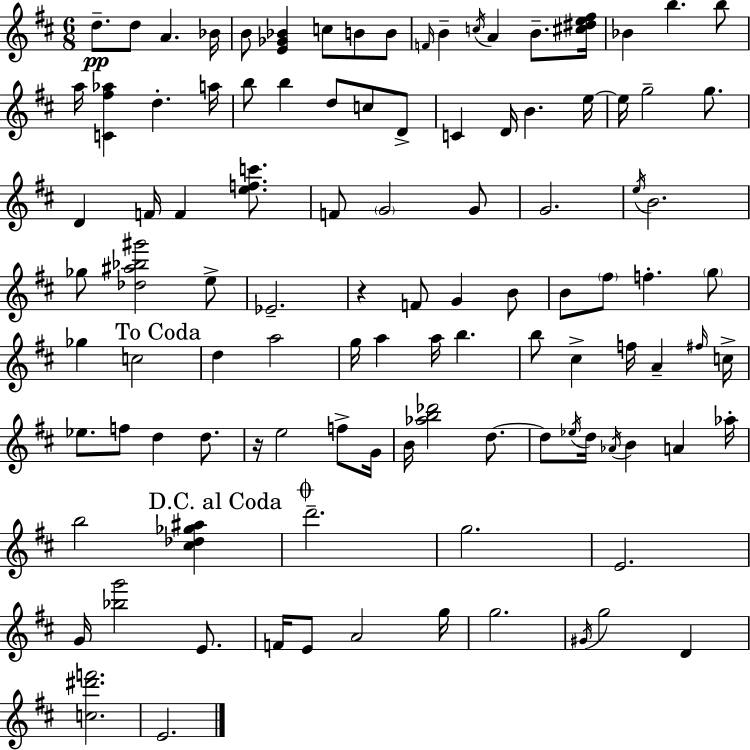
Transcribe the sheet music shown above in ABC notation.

X:1
T:
M:6/8
L:1/8
K:D
!pp!!tenuto!d3/2 d A3 _B/2 | B [E_G_B]2 =c =B =B | {=F/2} !tenuto!B2 {/=c/2} A2 !tenuto!B3/2 [^c^de^f]/2 | _B2 =b3 =b |
a/2 [=Cf_a]2 .d3 =a/2 | b b2 d =c !accent!D | =C2 D/2 B3 e/2- | e/2 !tenuto!g4 g3/2 |
D2 =F/2 =F2 [e=f=c']3/2 | =F G4 G | G6 | {/e/2} B6 |
_g [_d^a_b^g']4 !accent!e | !tenuto!_E6 | z2 =F G2 B | B f .=f3 g |
_g2 =c4 "^To Coda"| d2 a4 | g/2 a2 a/2 b3 | b !accent!c2 =f/2 !tenuto!A2 {^f/2} !accent!=c/2 |
_e3/2 =f d2 d3/2 | z/2 e4 !accent!=f G/2 | B/2 [_ab_d']4 =d3/2- | d {/_e/2} d/2 {/_A/2} B2 =A2 ._a/2 |
b4 [c_d_g^a]2 "^D.C. al Coda"| !coda!!tenuto!d'6 | g6 | E6 |
G/2 [_bg']4 E3/2 | =F/2 E A4 g/2 | g6 | {/^G/2} =g4 D2 |
[=c^d'=f']6 | E6 |]